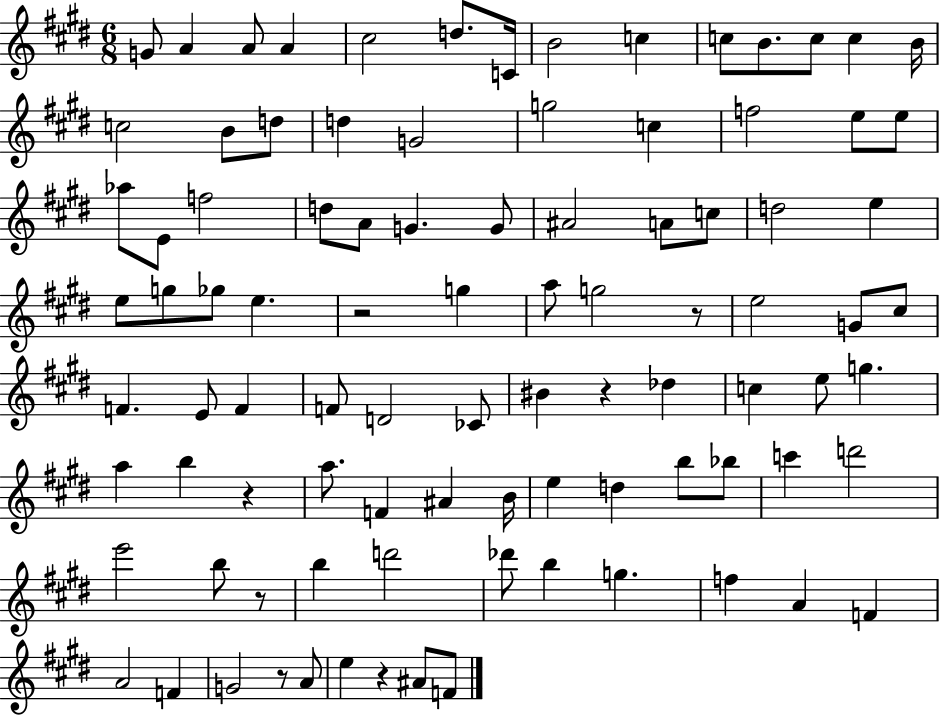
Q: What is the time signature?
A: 6/8